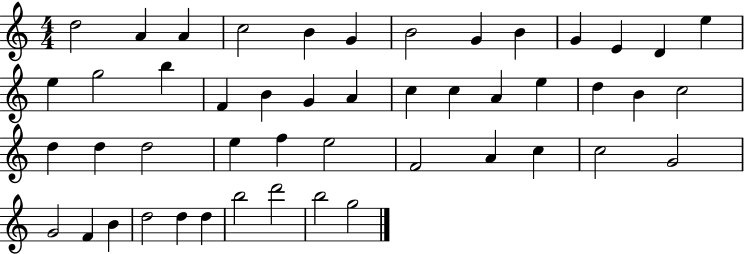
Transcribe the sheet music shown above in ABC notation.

X:1
T:
M:4/4
L:1/8
K:C
d4 A2 A2 | c4 B2 G2 | B4 G2 B2 | G2 E2 D2 e2 |
e2 g4 b2 | F2 B2 G2 A2 | c2 c2 A2 e2 | d2 B2 c4 |
d2 d2 d4 | e2 f2 e4 | F4 A2 c2 | c4 G4 |
G4 F2 B2 | d4 d2 d2 | b4 d'4 | b4 g4 |]